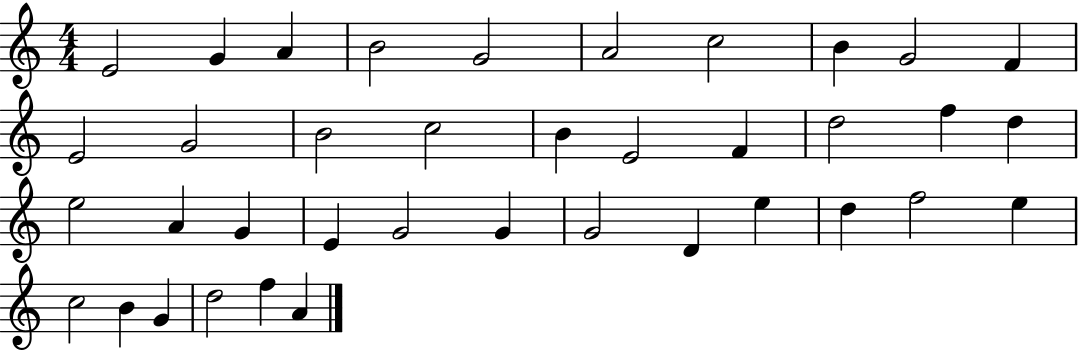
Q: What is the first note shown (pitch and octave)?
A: E4